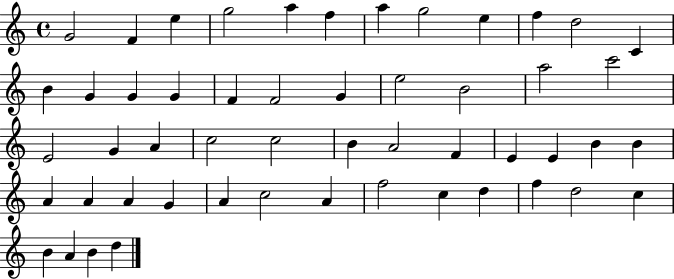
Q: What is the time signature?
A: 4/4